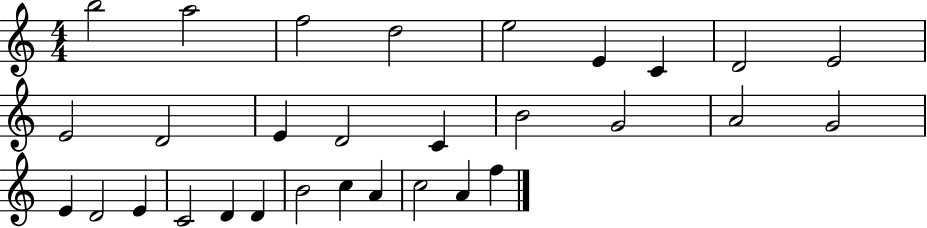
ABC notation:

X:1
T:
M:4/4
L:1/8
K:C
b4 a4 | f4 d4 | e4 E2 C2 | D4 E4 |
E4 D4 | E2 D4 C2 | B4 G4 | A4 G4 |
E2 D4 E2 | C4 D2 D2 | B4 c2 A2 | c4 A2 f2 |]